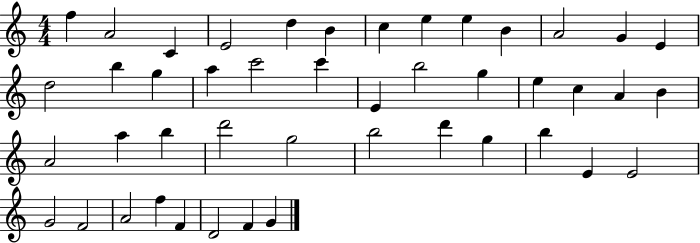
{
  \clef treble
  \numericTimeSignature
  \time 4/4
  \key c \major
  f''4 a'2 c'4 | e'2 d''4 b'4 | c''4 e''4 e''4 b'4 | a'2 g'4 e'4 | \break d''2 b''4 g''4 | a''4 c'''2 c'''4 | e'4 b''2 g''4 | e''4 c''4 a'4 b'4 | \break a'2 a''4 b''4 | d'''2 g''2 | b''2 d'''4 g''4 | b''4 e'4 e'2 | \break g'2 f'2 | a'2 f''4 f'4 | d'2 f'4 g'4 | \bar "|."
}